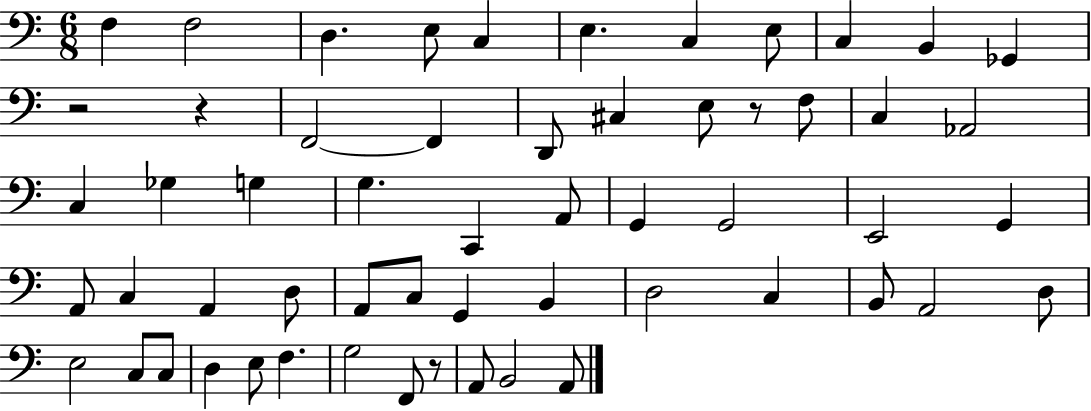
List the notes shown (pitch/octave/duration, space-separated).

F3/q F3/h D3/q. E3/e C3/q E3/q. C3/q E3/e C3/q B2/q Gb2/q R/h R/q F2/h F2/q D2/e C#3/q E3/e R/e F3/e C3/q Ab2/h C3/q Gb3/q G3/q G3/q. C2/q A2/e G2/q G2/h E2/h G2/q A2/e C3/q A2/q D3/e A2/e C3/e G2/q B2/q D3/h C3/q B2/e A2/h D3/e E3/h C3/e C3/e D3/q E3/e F3/q. G3/h F2/e R/e A2/e B2/h A2/e